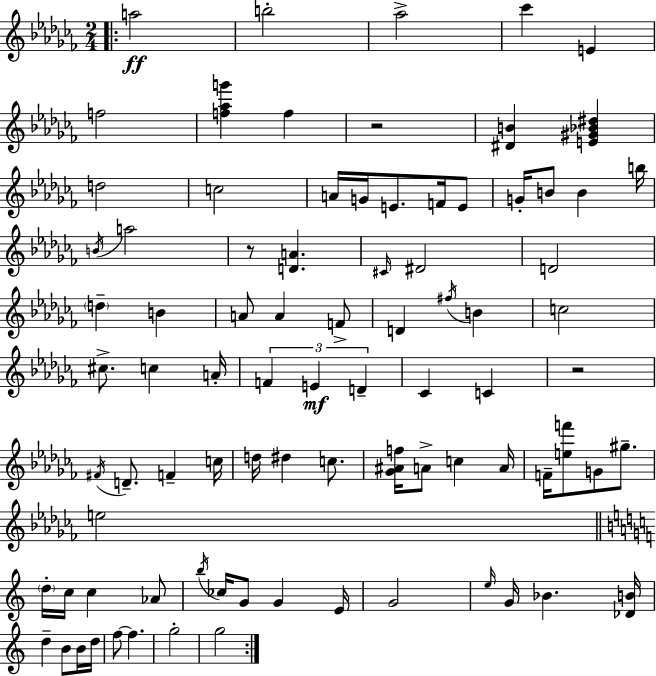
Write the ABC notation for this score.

X:1
T:
M:2/4
L:1/8
K:Abm
|: !ff!=a4 | .=b4 | !accent!a4 | c'2 =E2 |
=f4 | [=fa=g']2 =f2 | z4 | [^D=B]2 [=E^G_B^d]2 |
=d4 | =c4 | =A/2 =G/2 =E3/2 =F/2 =E | .=G/2 =B =B2 =b/2 |
{/=B/2} =a4 | z [=D=A]3 | {^C/2} ^D4 | =D4 |
!tenuto!=d2 =B2 | =A =A2 !accent!=F | =D2 {/^f/2} =B2 | =c4 |
!accent!^c3/2 =c2 .=A/2 | (3=F2 !mf!=E2 !tenuto!=D2 | C2 =C2 | z4 |
{/^F/2} !tenuto!=D3/2 !tenuto!=F2 =c/2 | =d/2 ^d2 =c3/2 | [G^A=f]/2 !accent!=A =c2 =A/2 | !tenuto!=F/2 [=e=f'] =G !tenuto!^g3/2 |
=e4 ||
K:C
.d/2 c/2 c2 _A | {/b/2} _c/2 G G2 E/2 | G4 | {e/2} G/2 _B3 [_D=B]/2 |
!tenuto!d2 B B/2 d/2 | f- f3 | .g4 | g4 :|